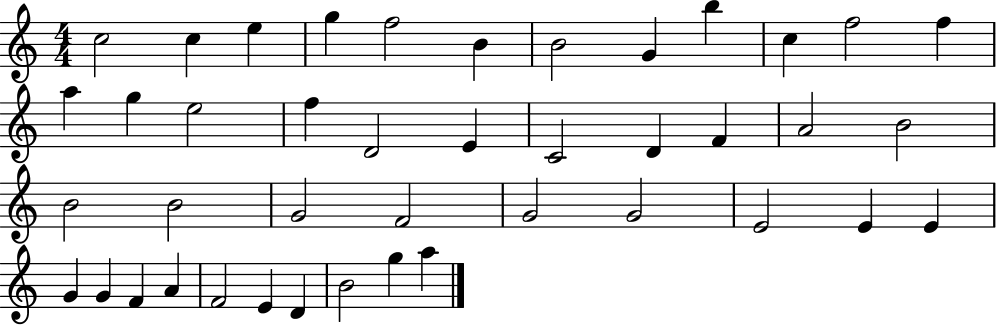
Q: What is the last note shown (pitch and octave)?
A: A5